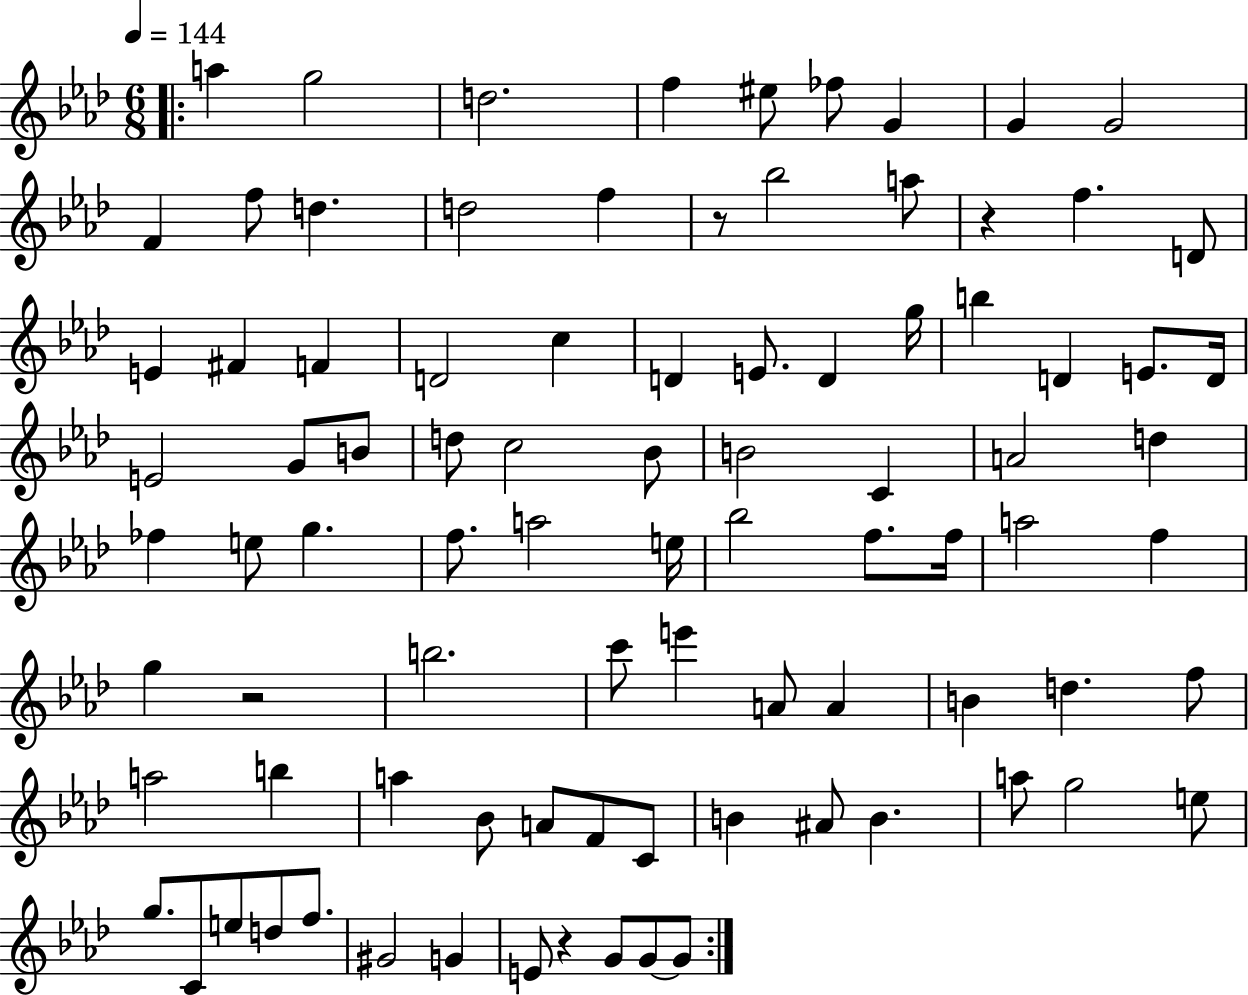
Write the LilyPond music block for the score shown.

{
  \clef treble
  \numericTimeSignature
  \time 6/8
  \key aes \major
  \tempo 4 = 144
  \repeat volta 2 { \bar ".|:" a''4 g''2 | d''2. | f''4 eis''8 fes''8 g'4 | g'4 g'2 | \break f'4 f''8 d''4. | d''2 f''4 | r8 bes''2 a''8 | r4 f''4. d'8 | \break e'4 fis'4 f'4 | d'2 c''4 | d'4 e'8. d'4 g''16 | b''4 d'4 e'8. d'16 | \break e'2 g'8 b'8 | d''8 c''2 bes'8 | b'2 c'4 | a'2 d''4 | \break fes''4 e''8 g''4. | f''8. a''2 e''16 | bes''2 f''8. f''16 | a''2 f''4 | \break g''4 r2 | b''2. | c'''8 e'''4 a'8 a'4 | b'4 d''4. f''8 | \break a''2 b''4 | a''4 bes'8 a'8 f'8 c'8 | b'4 ais'8 b'4. | a''8 g''2 e''8 | \break g''8. c'8 e''8 d''8 f''8. | gis'2 g'4 | e'8 r4 g'8 g'8~ g'8 | }
}